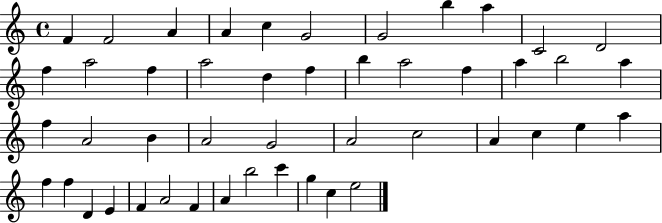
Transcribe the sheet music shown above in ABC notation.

X:1
T:
M:C
L:1/8
K:C
F2 F4 A2 | A2 c2 G4 | G4 b2 a2 | C4 D4 |
f2 a4 f2 | a4 d2 f2 | b2 a4 f2 | a2 b4 a2 |
f2 A4 B2 | A4 G4 | A4 c4 | A2 c2 e2 a2 |
f2 f2 D2 E2 | F2 A4 F2 | A2 b4 c'2 | g2 c2 e4 |]